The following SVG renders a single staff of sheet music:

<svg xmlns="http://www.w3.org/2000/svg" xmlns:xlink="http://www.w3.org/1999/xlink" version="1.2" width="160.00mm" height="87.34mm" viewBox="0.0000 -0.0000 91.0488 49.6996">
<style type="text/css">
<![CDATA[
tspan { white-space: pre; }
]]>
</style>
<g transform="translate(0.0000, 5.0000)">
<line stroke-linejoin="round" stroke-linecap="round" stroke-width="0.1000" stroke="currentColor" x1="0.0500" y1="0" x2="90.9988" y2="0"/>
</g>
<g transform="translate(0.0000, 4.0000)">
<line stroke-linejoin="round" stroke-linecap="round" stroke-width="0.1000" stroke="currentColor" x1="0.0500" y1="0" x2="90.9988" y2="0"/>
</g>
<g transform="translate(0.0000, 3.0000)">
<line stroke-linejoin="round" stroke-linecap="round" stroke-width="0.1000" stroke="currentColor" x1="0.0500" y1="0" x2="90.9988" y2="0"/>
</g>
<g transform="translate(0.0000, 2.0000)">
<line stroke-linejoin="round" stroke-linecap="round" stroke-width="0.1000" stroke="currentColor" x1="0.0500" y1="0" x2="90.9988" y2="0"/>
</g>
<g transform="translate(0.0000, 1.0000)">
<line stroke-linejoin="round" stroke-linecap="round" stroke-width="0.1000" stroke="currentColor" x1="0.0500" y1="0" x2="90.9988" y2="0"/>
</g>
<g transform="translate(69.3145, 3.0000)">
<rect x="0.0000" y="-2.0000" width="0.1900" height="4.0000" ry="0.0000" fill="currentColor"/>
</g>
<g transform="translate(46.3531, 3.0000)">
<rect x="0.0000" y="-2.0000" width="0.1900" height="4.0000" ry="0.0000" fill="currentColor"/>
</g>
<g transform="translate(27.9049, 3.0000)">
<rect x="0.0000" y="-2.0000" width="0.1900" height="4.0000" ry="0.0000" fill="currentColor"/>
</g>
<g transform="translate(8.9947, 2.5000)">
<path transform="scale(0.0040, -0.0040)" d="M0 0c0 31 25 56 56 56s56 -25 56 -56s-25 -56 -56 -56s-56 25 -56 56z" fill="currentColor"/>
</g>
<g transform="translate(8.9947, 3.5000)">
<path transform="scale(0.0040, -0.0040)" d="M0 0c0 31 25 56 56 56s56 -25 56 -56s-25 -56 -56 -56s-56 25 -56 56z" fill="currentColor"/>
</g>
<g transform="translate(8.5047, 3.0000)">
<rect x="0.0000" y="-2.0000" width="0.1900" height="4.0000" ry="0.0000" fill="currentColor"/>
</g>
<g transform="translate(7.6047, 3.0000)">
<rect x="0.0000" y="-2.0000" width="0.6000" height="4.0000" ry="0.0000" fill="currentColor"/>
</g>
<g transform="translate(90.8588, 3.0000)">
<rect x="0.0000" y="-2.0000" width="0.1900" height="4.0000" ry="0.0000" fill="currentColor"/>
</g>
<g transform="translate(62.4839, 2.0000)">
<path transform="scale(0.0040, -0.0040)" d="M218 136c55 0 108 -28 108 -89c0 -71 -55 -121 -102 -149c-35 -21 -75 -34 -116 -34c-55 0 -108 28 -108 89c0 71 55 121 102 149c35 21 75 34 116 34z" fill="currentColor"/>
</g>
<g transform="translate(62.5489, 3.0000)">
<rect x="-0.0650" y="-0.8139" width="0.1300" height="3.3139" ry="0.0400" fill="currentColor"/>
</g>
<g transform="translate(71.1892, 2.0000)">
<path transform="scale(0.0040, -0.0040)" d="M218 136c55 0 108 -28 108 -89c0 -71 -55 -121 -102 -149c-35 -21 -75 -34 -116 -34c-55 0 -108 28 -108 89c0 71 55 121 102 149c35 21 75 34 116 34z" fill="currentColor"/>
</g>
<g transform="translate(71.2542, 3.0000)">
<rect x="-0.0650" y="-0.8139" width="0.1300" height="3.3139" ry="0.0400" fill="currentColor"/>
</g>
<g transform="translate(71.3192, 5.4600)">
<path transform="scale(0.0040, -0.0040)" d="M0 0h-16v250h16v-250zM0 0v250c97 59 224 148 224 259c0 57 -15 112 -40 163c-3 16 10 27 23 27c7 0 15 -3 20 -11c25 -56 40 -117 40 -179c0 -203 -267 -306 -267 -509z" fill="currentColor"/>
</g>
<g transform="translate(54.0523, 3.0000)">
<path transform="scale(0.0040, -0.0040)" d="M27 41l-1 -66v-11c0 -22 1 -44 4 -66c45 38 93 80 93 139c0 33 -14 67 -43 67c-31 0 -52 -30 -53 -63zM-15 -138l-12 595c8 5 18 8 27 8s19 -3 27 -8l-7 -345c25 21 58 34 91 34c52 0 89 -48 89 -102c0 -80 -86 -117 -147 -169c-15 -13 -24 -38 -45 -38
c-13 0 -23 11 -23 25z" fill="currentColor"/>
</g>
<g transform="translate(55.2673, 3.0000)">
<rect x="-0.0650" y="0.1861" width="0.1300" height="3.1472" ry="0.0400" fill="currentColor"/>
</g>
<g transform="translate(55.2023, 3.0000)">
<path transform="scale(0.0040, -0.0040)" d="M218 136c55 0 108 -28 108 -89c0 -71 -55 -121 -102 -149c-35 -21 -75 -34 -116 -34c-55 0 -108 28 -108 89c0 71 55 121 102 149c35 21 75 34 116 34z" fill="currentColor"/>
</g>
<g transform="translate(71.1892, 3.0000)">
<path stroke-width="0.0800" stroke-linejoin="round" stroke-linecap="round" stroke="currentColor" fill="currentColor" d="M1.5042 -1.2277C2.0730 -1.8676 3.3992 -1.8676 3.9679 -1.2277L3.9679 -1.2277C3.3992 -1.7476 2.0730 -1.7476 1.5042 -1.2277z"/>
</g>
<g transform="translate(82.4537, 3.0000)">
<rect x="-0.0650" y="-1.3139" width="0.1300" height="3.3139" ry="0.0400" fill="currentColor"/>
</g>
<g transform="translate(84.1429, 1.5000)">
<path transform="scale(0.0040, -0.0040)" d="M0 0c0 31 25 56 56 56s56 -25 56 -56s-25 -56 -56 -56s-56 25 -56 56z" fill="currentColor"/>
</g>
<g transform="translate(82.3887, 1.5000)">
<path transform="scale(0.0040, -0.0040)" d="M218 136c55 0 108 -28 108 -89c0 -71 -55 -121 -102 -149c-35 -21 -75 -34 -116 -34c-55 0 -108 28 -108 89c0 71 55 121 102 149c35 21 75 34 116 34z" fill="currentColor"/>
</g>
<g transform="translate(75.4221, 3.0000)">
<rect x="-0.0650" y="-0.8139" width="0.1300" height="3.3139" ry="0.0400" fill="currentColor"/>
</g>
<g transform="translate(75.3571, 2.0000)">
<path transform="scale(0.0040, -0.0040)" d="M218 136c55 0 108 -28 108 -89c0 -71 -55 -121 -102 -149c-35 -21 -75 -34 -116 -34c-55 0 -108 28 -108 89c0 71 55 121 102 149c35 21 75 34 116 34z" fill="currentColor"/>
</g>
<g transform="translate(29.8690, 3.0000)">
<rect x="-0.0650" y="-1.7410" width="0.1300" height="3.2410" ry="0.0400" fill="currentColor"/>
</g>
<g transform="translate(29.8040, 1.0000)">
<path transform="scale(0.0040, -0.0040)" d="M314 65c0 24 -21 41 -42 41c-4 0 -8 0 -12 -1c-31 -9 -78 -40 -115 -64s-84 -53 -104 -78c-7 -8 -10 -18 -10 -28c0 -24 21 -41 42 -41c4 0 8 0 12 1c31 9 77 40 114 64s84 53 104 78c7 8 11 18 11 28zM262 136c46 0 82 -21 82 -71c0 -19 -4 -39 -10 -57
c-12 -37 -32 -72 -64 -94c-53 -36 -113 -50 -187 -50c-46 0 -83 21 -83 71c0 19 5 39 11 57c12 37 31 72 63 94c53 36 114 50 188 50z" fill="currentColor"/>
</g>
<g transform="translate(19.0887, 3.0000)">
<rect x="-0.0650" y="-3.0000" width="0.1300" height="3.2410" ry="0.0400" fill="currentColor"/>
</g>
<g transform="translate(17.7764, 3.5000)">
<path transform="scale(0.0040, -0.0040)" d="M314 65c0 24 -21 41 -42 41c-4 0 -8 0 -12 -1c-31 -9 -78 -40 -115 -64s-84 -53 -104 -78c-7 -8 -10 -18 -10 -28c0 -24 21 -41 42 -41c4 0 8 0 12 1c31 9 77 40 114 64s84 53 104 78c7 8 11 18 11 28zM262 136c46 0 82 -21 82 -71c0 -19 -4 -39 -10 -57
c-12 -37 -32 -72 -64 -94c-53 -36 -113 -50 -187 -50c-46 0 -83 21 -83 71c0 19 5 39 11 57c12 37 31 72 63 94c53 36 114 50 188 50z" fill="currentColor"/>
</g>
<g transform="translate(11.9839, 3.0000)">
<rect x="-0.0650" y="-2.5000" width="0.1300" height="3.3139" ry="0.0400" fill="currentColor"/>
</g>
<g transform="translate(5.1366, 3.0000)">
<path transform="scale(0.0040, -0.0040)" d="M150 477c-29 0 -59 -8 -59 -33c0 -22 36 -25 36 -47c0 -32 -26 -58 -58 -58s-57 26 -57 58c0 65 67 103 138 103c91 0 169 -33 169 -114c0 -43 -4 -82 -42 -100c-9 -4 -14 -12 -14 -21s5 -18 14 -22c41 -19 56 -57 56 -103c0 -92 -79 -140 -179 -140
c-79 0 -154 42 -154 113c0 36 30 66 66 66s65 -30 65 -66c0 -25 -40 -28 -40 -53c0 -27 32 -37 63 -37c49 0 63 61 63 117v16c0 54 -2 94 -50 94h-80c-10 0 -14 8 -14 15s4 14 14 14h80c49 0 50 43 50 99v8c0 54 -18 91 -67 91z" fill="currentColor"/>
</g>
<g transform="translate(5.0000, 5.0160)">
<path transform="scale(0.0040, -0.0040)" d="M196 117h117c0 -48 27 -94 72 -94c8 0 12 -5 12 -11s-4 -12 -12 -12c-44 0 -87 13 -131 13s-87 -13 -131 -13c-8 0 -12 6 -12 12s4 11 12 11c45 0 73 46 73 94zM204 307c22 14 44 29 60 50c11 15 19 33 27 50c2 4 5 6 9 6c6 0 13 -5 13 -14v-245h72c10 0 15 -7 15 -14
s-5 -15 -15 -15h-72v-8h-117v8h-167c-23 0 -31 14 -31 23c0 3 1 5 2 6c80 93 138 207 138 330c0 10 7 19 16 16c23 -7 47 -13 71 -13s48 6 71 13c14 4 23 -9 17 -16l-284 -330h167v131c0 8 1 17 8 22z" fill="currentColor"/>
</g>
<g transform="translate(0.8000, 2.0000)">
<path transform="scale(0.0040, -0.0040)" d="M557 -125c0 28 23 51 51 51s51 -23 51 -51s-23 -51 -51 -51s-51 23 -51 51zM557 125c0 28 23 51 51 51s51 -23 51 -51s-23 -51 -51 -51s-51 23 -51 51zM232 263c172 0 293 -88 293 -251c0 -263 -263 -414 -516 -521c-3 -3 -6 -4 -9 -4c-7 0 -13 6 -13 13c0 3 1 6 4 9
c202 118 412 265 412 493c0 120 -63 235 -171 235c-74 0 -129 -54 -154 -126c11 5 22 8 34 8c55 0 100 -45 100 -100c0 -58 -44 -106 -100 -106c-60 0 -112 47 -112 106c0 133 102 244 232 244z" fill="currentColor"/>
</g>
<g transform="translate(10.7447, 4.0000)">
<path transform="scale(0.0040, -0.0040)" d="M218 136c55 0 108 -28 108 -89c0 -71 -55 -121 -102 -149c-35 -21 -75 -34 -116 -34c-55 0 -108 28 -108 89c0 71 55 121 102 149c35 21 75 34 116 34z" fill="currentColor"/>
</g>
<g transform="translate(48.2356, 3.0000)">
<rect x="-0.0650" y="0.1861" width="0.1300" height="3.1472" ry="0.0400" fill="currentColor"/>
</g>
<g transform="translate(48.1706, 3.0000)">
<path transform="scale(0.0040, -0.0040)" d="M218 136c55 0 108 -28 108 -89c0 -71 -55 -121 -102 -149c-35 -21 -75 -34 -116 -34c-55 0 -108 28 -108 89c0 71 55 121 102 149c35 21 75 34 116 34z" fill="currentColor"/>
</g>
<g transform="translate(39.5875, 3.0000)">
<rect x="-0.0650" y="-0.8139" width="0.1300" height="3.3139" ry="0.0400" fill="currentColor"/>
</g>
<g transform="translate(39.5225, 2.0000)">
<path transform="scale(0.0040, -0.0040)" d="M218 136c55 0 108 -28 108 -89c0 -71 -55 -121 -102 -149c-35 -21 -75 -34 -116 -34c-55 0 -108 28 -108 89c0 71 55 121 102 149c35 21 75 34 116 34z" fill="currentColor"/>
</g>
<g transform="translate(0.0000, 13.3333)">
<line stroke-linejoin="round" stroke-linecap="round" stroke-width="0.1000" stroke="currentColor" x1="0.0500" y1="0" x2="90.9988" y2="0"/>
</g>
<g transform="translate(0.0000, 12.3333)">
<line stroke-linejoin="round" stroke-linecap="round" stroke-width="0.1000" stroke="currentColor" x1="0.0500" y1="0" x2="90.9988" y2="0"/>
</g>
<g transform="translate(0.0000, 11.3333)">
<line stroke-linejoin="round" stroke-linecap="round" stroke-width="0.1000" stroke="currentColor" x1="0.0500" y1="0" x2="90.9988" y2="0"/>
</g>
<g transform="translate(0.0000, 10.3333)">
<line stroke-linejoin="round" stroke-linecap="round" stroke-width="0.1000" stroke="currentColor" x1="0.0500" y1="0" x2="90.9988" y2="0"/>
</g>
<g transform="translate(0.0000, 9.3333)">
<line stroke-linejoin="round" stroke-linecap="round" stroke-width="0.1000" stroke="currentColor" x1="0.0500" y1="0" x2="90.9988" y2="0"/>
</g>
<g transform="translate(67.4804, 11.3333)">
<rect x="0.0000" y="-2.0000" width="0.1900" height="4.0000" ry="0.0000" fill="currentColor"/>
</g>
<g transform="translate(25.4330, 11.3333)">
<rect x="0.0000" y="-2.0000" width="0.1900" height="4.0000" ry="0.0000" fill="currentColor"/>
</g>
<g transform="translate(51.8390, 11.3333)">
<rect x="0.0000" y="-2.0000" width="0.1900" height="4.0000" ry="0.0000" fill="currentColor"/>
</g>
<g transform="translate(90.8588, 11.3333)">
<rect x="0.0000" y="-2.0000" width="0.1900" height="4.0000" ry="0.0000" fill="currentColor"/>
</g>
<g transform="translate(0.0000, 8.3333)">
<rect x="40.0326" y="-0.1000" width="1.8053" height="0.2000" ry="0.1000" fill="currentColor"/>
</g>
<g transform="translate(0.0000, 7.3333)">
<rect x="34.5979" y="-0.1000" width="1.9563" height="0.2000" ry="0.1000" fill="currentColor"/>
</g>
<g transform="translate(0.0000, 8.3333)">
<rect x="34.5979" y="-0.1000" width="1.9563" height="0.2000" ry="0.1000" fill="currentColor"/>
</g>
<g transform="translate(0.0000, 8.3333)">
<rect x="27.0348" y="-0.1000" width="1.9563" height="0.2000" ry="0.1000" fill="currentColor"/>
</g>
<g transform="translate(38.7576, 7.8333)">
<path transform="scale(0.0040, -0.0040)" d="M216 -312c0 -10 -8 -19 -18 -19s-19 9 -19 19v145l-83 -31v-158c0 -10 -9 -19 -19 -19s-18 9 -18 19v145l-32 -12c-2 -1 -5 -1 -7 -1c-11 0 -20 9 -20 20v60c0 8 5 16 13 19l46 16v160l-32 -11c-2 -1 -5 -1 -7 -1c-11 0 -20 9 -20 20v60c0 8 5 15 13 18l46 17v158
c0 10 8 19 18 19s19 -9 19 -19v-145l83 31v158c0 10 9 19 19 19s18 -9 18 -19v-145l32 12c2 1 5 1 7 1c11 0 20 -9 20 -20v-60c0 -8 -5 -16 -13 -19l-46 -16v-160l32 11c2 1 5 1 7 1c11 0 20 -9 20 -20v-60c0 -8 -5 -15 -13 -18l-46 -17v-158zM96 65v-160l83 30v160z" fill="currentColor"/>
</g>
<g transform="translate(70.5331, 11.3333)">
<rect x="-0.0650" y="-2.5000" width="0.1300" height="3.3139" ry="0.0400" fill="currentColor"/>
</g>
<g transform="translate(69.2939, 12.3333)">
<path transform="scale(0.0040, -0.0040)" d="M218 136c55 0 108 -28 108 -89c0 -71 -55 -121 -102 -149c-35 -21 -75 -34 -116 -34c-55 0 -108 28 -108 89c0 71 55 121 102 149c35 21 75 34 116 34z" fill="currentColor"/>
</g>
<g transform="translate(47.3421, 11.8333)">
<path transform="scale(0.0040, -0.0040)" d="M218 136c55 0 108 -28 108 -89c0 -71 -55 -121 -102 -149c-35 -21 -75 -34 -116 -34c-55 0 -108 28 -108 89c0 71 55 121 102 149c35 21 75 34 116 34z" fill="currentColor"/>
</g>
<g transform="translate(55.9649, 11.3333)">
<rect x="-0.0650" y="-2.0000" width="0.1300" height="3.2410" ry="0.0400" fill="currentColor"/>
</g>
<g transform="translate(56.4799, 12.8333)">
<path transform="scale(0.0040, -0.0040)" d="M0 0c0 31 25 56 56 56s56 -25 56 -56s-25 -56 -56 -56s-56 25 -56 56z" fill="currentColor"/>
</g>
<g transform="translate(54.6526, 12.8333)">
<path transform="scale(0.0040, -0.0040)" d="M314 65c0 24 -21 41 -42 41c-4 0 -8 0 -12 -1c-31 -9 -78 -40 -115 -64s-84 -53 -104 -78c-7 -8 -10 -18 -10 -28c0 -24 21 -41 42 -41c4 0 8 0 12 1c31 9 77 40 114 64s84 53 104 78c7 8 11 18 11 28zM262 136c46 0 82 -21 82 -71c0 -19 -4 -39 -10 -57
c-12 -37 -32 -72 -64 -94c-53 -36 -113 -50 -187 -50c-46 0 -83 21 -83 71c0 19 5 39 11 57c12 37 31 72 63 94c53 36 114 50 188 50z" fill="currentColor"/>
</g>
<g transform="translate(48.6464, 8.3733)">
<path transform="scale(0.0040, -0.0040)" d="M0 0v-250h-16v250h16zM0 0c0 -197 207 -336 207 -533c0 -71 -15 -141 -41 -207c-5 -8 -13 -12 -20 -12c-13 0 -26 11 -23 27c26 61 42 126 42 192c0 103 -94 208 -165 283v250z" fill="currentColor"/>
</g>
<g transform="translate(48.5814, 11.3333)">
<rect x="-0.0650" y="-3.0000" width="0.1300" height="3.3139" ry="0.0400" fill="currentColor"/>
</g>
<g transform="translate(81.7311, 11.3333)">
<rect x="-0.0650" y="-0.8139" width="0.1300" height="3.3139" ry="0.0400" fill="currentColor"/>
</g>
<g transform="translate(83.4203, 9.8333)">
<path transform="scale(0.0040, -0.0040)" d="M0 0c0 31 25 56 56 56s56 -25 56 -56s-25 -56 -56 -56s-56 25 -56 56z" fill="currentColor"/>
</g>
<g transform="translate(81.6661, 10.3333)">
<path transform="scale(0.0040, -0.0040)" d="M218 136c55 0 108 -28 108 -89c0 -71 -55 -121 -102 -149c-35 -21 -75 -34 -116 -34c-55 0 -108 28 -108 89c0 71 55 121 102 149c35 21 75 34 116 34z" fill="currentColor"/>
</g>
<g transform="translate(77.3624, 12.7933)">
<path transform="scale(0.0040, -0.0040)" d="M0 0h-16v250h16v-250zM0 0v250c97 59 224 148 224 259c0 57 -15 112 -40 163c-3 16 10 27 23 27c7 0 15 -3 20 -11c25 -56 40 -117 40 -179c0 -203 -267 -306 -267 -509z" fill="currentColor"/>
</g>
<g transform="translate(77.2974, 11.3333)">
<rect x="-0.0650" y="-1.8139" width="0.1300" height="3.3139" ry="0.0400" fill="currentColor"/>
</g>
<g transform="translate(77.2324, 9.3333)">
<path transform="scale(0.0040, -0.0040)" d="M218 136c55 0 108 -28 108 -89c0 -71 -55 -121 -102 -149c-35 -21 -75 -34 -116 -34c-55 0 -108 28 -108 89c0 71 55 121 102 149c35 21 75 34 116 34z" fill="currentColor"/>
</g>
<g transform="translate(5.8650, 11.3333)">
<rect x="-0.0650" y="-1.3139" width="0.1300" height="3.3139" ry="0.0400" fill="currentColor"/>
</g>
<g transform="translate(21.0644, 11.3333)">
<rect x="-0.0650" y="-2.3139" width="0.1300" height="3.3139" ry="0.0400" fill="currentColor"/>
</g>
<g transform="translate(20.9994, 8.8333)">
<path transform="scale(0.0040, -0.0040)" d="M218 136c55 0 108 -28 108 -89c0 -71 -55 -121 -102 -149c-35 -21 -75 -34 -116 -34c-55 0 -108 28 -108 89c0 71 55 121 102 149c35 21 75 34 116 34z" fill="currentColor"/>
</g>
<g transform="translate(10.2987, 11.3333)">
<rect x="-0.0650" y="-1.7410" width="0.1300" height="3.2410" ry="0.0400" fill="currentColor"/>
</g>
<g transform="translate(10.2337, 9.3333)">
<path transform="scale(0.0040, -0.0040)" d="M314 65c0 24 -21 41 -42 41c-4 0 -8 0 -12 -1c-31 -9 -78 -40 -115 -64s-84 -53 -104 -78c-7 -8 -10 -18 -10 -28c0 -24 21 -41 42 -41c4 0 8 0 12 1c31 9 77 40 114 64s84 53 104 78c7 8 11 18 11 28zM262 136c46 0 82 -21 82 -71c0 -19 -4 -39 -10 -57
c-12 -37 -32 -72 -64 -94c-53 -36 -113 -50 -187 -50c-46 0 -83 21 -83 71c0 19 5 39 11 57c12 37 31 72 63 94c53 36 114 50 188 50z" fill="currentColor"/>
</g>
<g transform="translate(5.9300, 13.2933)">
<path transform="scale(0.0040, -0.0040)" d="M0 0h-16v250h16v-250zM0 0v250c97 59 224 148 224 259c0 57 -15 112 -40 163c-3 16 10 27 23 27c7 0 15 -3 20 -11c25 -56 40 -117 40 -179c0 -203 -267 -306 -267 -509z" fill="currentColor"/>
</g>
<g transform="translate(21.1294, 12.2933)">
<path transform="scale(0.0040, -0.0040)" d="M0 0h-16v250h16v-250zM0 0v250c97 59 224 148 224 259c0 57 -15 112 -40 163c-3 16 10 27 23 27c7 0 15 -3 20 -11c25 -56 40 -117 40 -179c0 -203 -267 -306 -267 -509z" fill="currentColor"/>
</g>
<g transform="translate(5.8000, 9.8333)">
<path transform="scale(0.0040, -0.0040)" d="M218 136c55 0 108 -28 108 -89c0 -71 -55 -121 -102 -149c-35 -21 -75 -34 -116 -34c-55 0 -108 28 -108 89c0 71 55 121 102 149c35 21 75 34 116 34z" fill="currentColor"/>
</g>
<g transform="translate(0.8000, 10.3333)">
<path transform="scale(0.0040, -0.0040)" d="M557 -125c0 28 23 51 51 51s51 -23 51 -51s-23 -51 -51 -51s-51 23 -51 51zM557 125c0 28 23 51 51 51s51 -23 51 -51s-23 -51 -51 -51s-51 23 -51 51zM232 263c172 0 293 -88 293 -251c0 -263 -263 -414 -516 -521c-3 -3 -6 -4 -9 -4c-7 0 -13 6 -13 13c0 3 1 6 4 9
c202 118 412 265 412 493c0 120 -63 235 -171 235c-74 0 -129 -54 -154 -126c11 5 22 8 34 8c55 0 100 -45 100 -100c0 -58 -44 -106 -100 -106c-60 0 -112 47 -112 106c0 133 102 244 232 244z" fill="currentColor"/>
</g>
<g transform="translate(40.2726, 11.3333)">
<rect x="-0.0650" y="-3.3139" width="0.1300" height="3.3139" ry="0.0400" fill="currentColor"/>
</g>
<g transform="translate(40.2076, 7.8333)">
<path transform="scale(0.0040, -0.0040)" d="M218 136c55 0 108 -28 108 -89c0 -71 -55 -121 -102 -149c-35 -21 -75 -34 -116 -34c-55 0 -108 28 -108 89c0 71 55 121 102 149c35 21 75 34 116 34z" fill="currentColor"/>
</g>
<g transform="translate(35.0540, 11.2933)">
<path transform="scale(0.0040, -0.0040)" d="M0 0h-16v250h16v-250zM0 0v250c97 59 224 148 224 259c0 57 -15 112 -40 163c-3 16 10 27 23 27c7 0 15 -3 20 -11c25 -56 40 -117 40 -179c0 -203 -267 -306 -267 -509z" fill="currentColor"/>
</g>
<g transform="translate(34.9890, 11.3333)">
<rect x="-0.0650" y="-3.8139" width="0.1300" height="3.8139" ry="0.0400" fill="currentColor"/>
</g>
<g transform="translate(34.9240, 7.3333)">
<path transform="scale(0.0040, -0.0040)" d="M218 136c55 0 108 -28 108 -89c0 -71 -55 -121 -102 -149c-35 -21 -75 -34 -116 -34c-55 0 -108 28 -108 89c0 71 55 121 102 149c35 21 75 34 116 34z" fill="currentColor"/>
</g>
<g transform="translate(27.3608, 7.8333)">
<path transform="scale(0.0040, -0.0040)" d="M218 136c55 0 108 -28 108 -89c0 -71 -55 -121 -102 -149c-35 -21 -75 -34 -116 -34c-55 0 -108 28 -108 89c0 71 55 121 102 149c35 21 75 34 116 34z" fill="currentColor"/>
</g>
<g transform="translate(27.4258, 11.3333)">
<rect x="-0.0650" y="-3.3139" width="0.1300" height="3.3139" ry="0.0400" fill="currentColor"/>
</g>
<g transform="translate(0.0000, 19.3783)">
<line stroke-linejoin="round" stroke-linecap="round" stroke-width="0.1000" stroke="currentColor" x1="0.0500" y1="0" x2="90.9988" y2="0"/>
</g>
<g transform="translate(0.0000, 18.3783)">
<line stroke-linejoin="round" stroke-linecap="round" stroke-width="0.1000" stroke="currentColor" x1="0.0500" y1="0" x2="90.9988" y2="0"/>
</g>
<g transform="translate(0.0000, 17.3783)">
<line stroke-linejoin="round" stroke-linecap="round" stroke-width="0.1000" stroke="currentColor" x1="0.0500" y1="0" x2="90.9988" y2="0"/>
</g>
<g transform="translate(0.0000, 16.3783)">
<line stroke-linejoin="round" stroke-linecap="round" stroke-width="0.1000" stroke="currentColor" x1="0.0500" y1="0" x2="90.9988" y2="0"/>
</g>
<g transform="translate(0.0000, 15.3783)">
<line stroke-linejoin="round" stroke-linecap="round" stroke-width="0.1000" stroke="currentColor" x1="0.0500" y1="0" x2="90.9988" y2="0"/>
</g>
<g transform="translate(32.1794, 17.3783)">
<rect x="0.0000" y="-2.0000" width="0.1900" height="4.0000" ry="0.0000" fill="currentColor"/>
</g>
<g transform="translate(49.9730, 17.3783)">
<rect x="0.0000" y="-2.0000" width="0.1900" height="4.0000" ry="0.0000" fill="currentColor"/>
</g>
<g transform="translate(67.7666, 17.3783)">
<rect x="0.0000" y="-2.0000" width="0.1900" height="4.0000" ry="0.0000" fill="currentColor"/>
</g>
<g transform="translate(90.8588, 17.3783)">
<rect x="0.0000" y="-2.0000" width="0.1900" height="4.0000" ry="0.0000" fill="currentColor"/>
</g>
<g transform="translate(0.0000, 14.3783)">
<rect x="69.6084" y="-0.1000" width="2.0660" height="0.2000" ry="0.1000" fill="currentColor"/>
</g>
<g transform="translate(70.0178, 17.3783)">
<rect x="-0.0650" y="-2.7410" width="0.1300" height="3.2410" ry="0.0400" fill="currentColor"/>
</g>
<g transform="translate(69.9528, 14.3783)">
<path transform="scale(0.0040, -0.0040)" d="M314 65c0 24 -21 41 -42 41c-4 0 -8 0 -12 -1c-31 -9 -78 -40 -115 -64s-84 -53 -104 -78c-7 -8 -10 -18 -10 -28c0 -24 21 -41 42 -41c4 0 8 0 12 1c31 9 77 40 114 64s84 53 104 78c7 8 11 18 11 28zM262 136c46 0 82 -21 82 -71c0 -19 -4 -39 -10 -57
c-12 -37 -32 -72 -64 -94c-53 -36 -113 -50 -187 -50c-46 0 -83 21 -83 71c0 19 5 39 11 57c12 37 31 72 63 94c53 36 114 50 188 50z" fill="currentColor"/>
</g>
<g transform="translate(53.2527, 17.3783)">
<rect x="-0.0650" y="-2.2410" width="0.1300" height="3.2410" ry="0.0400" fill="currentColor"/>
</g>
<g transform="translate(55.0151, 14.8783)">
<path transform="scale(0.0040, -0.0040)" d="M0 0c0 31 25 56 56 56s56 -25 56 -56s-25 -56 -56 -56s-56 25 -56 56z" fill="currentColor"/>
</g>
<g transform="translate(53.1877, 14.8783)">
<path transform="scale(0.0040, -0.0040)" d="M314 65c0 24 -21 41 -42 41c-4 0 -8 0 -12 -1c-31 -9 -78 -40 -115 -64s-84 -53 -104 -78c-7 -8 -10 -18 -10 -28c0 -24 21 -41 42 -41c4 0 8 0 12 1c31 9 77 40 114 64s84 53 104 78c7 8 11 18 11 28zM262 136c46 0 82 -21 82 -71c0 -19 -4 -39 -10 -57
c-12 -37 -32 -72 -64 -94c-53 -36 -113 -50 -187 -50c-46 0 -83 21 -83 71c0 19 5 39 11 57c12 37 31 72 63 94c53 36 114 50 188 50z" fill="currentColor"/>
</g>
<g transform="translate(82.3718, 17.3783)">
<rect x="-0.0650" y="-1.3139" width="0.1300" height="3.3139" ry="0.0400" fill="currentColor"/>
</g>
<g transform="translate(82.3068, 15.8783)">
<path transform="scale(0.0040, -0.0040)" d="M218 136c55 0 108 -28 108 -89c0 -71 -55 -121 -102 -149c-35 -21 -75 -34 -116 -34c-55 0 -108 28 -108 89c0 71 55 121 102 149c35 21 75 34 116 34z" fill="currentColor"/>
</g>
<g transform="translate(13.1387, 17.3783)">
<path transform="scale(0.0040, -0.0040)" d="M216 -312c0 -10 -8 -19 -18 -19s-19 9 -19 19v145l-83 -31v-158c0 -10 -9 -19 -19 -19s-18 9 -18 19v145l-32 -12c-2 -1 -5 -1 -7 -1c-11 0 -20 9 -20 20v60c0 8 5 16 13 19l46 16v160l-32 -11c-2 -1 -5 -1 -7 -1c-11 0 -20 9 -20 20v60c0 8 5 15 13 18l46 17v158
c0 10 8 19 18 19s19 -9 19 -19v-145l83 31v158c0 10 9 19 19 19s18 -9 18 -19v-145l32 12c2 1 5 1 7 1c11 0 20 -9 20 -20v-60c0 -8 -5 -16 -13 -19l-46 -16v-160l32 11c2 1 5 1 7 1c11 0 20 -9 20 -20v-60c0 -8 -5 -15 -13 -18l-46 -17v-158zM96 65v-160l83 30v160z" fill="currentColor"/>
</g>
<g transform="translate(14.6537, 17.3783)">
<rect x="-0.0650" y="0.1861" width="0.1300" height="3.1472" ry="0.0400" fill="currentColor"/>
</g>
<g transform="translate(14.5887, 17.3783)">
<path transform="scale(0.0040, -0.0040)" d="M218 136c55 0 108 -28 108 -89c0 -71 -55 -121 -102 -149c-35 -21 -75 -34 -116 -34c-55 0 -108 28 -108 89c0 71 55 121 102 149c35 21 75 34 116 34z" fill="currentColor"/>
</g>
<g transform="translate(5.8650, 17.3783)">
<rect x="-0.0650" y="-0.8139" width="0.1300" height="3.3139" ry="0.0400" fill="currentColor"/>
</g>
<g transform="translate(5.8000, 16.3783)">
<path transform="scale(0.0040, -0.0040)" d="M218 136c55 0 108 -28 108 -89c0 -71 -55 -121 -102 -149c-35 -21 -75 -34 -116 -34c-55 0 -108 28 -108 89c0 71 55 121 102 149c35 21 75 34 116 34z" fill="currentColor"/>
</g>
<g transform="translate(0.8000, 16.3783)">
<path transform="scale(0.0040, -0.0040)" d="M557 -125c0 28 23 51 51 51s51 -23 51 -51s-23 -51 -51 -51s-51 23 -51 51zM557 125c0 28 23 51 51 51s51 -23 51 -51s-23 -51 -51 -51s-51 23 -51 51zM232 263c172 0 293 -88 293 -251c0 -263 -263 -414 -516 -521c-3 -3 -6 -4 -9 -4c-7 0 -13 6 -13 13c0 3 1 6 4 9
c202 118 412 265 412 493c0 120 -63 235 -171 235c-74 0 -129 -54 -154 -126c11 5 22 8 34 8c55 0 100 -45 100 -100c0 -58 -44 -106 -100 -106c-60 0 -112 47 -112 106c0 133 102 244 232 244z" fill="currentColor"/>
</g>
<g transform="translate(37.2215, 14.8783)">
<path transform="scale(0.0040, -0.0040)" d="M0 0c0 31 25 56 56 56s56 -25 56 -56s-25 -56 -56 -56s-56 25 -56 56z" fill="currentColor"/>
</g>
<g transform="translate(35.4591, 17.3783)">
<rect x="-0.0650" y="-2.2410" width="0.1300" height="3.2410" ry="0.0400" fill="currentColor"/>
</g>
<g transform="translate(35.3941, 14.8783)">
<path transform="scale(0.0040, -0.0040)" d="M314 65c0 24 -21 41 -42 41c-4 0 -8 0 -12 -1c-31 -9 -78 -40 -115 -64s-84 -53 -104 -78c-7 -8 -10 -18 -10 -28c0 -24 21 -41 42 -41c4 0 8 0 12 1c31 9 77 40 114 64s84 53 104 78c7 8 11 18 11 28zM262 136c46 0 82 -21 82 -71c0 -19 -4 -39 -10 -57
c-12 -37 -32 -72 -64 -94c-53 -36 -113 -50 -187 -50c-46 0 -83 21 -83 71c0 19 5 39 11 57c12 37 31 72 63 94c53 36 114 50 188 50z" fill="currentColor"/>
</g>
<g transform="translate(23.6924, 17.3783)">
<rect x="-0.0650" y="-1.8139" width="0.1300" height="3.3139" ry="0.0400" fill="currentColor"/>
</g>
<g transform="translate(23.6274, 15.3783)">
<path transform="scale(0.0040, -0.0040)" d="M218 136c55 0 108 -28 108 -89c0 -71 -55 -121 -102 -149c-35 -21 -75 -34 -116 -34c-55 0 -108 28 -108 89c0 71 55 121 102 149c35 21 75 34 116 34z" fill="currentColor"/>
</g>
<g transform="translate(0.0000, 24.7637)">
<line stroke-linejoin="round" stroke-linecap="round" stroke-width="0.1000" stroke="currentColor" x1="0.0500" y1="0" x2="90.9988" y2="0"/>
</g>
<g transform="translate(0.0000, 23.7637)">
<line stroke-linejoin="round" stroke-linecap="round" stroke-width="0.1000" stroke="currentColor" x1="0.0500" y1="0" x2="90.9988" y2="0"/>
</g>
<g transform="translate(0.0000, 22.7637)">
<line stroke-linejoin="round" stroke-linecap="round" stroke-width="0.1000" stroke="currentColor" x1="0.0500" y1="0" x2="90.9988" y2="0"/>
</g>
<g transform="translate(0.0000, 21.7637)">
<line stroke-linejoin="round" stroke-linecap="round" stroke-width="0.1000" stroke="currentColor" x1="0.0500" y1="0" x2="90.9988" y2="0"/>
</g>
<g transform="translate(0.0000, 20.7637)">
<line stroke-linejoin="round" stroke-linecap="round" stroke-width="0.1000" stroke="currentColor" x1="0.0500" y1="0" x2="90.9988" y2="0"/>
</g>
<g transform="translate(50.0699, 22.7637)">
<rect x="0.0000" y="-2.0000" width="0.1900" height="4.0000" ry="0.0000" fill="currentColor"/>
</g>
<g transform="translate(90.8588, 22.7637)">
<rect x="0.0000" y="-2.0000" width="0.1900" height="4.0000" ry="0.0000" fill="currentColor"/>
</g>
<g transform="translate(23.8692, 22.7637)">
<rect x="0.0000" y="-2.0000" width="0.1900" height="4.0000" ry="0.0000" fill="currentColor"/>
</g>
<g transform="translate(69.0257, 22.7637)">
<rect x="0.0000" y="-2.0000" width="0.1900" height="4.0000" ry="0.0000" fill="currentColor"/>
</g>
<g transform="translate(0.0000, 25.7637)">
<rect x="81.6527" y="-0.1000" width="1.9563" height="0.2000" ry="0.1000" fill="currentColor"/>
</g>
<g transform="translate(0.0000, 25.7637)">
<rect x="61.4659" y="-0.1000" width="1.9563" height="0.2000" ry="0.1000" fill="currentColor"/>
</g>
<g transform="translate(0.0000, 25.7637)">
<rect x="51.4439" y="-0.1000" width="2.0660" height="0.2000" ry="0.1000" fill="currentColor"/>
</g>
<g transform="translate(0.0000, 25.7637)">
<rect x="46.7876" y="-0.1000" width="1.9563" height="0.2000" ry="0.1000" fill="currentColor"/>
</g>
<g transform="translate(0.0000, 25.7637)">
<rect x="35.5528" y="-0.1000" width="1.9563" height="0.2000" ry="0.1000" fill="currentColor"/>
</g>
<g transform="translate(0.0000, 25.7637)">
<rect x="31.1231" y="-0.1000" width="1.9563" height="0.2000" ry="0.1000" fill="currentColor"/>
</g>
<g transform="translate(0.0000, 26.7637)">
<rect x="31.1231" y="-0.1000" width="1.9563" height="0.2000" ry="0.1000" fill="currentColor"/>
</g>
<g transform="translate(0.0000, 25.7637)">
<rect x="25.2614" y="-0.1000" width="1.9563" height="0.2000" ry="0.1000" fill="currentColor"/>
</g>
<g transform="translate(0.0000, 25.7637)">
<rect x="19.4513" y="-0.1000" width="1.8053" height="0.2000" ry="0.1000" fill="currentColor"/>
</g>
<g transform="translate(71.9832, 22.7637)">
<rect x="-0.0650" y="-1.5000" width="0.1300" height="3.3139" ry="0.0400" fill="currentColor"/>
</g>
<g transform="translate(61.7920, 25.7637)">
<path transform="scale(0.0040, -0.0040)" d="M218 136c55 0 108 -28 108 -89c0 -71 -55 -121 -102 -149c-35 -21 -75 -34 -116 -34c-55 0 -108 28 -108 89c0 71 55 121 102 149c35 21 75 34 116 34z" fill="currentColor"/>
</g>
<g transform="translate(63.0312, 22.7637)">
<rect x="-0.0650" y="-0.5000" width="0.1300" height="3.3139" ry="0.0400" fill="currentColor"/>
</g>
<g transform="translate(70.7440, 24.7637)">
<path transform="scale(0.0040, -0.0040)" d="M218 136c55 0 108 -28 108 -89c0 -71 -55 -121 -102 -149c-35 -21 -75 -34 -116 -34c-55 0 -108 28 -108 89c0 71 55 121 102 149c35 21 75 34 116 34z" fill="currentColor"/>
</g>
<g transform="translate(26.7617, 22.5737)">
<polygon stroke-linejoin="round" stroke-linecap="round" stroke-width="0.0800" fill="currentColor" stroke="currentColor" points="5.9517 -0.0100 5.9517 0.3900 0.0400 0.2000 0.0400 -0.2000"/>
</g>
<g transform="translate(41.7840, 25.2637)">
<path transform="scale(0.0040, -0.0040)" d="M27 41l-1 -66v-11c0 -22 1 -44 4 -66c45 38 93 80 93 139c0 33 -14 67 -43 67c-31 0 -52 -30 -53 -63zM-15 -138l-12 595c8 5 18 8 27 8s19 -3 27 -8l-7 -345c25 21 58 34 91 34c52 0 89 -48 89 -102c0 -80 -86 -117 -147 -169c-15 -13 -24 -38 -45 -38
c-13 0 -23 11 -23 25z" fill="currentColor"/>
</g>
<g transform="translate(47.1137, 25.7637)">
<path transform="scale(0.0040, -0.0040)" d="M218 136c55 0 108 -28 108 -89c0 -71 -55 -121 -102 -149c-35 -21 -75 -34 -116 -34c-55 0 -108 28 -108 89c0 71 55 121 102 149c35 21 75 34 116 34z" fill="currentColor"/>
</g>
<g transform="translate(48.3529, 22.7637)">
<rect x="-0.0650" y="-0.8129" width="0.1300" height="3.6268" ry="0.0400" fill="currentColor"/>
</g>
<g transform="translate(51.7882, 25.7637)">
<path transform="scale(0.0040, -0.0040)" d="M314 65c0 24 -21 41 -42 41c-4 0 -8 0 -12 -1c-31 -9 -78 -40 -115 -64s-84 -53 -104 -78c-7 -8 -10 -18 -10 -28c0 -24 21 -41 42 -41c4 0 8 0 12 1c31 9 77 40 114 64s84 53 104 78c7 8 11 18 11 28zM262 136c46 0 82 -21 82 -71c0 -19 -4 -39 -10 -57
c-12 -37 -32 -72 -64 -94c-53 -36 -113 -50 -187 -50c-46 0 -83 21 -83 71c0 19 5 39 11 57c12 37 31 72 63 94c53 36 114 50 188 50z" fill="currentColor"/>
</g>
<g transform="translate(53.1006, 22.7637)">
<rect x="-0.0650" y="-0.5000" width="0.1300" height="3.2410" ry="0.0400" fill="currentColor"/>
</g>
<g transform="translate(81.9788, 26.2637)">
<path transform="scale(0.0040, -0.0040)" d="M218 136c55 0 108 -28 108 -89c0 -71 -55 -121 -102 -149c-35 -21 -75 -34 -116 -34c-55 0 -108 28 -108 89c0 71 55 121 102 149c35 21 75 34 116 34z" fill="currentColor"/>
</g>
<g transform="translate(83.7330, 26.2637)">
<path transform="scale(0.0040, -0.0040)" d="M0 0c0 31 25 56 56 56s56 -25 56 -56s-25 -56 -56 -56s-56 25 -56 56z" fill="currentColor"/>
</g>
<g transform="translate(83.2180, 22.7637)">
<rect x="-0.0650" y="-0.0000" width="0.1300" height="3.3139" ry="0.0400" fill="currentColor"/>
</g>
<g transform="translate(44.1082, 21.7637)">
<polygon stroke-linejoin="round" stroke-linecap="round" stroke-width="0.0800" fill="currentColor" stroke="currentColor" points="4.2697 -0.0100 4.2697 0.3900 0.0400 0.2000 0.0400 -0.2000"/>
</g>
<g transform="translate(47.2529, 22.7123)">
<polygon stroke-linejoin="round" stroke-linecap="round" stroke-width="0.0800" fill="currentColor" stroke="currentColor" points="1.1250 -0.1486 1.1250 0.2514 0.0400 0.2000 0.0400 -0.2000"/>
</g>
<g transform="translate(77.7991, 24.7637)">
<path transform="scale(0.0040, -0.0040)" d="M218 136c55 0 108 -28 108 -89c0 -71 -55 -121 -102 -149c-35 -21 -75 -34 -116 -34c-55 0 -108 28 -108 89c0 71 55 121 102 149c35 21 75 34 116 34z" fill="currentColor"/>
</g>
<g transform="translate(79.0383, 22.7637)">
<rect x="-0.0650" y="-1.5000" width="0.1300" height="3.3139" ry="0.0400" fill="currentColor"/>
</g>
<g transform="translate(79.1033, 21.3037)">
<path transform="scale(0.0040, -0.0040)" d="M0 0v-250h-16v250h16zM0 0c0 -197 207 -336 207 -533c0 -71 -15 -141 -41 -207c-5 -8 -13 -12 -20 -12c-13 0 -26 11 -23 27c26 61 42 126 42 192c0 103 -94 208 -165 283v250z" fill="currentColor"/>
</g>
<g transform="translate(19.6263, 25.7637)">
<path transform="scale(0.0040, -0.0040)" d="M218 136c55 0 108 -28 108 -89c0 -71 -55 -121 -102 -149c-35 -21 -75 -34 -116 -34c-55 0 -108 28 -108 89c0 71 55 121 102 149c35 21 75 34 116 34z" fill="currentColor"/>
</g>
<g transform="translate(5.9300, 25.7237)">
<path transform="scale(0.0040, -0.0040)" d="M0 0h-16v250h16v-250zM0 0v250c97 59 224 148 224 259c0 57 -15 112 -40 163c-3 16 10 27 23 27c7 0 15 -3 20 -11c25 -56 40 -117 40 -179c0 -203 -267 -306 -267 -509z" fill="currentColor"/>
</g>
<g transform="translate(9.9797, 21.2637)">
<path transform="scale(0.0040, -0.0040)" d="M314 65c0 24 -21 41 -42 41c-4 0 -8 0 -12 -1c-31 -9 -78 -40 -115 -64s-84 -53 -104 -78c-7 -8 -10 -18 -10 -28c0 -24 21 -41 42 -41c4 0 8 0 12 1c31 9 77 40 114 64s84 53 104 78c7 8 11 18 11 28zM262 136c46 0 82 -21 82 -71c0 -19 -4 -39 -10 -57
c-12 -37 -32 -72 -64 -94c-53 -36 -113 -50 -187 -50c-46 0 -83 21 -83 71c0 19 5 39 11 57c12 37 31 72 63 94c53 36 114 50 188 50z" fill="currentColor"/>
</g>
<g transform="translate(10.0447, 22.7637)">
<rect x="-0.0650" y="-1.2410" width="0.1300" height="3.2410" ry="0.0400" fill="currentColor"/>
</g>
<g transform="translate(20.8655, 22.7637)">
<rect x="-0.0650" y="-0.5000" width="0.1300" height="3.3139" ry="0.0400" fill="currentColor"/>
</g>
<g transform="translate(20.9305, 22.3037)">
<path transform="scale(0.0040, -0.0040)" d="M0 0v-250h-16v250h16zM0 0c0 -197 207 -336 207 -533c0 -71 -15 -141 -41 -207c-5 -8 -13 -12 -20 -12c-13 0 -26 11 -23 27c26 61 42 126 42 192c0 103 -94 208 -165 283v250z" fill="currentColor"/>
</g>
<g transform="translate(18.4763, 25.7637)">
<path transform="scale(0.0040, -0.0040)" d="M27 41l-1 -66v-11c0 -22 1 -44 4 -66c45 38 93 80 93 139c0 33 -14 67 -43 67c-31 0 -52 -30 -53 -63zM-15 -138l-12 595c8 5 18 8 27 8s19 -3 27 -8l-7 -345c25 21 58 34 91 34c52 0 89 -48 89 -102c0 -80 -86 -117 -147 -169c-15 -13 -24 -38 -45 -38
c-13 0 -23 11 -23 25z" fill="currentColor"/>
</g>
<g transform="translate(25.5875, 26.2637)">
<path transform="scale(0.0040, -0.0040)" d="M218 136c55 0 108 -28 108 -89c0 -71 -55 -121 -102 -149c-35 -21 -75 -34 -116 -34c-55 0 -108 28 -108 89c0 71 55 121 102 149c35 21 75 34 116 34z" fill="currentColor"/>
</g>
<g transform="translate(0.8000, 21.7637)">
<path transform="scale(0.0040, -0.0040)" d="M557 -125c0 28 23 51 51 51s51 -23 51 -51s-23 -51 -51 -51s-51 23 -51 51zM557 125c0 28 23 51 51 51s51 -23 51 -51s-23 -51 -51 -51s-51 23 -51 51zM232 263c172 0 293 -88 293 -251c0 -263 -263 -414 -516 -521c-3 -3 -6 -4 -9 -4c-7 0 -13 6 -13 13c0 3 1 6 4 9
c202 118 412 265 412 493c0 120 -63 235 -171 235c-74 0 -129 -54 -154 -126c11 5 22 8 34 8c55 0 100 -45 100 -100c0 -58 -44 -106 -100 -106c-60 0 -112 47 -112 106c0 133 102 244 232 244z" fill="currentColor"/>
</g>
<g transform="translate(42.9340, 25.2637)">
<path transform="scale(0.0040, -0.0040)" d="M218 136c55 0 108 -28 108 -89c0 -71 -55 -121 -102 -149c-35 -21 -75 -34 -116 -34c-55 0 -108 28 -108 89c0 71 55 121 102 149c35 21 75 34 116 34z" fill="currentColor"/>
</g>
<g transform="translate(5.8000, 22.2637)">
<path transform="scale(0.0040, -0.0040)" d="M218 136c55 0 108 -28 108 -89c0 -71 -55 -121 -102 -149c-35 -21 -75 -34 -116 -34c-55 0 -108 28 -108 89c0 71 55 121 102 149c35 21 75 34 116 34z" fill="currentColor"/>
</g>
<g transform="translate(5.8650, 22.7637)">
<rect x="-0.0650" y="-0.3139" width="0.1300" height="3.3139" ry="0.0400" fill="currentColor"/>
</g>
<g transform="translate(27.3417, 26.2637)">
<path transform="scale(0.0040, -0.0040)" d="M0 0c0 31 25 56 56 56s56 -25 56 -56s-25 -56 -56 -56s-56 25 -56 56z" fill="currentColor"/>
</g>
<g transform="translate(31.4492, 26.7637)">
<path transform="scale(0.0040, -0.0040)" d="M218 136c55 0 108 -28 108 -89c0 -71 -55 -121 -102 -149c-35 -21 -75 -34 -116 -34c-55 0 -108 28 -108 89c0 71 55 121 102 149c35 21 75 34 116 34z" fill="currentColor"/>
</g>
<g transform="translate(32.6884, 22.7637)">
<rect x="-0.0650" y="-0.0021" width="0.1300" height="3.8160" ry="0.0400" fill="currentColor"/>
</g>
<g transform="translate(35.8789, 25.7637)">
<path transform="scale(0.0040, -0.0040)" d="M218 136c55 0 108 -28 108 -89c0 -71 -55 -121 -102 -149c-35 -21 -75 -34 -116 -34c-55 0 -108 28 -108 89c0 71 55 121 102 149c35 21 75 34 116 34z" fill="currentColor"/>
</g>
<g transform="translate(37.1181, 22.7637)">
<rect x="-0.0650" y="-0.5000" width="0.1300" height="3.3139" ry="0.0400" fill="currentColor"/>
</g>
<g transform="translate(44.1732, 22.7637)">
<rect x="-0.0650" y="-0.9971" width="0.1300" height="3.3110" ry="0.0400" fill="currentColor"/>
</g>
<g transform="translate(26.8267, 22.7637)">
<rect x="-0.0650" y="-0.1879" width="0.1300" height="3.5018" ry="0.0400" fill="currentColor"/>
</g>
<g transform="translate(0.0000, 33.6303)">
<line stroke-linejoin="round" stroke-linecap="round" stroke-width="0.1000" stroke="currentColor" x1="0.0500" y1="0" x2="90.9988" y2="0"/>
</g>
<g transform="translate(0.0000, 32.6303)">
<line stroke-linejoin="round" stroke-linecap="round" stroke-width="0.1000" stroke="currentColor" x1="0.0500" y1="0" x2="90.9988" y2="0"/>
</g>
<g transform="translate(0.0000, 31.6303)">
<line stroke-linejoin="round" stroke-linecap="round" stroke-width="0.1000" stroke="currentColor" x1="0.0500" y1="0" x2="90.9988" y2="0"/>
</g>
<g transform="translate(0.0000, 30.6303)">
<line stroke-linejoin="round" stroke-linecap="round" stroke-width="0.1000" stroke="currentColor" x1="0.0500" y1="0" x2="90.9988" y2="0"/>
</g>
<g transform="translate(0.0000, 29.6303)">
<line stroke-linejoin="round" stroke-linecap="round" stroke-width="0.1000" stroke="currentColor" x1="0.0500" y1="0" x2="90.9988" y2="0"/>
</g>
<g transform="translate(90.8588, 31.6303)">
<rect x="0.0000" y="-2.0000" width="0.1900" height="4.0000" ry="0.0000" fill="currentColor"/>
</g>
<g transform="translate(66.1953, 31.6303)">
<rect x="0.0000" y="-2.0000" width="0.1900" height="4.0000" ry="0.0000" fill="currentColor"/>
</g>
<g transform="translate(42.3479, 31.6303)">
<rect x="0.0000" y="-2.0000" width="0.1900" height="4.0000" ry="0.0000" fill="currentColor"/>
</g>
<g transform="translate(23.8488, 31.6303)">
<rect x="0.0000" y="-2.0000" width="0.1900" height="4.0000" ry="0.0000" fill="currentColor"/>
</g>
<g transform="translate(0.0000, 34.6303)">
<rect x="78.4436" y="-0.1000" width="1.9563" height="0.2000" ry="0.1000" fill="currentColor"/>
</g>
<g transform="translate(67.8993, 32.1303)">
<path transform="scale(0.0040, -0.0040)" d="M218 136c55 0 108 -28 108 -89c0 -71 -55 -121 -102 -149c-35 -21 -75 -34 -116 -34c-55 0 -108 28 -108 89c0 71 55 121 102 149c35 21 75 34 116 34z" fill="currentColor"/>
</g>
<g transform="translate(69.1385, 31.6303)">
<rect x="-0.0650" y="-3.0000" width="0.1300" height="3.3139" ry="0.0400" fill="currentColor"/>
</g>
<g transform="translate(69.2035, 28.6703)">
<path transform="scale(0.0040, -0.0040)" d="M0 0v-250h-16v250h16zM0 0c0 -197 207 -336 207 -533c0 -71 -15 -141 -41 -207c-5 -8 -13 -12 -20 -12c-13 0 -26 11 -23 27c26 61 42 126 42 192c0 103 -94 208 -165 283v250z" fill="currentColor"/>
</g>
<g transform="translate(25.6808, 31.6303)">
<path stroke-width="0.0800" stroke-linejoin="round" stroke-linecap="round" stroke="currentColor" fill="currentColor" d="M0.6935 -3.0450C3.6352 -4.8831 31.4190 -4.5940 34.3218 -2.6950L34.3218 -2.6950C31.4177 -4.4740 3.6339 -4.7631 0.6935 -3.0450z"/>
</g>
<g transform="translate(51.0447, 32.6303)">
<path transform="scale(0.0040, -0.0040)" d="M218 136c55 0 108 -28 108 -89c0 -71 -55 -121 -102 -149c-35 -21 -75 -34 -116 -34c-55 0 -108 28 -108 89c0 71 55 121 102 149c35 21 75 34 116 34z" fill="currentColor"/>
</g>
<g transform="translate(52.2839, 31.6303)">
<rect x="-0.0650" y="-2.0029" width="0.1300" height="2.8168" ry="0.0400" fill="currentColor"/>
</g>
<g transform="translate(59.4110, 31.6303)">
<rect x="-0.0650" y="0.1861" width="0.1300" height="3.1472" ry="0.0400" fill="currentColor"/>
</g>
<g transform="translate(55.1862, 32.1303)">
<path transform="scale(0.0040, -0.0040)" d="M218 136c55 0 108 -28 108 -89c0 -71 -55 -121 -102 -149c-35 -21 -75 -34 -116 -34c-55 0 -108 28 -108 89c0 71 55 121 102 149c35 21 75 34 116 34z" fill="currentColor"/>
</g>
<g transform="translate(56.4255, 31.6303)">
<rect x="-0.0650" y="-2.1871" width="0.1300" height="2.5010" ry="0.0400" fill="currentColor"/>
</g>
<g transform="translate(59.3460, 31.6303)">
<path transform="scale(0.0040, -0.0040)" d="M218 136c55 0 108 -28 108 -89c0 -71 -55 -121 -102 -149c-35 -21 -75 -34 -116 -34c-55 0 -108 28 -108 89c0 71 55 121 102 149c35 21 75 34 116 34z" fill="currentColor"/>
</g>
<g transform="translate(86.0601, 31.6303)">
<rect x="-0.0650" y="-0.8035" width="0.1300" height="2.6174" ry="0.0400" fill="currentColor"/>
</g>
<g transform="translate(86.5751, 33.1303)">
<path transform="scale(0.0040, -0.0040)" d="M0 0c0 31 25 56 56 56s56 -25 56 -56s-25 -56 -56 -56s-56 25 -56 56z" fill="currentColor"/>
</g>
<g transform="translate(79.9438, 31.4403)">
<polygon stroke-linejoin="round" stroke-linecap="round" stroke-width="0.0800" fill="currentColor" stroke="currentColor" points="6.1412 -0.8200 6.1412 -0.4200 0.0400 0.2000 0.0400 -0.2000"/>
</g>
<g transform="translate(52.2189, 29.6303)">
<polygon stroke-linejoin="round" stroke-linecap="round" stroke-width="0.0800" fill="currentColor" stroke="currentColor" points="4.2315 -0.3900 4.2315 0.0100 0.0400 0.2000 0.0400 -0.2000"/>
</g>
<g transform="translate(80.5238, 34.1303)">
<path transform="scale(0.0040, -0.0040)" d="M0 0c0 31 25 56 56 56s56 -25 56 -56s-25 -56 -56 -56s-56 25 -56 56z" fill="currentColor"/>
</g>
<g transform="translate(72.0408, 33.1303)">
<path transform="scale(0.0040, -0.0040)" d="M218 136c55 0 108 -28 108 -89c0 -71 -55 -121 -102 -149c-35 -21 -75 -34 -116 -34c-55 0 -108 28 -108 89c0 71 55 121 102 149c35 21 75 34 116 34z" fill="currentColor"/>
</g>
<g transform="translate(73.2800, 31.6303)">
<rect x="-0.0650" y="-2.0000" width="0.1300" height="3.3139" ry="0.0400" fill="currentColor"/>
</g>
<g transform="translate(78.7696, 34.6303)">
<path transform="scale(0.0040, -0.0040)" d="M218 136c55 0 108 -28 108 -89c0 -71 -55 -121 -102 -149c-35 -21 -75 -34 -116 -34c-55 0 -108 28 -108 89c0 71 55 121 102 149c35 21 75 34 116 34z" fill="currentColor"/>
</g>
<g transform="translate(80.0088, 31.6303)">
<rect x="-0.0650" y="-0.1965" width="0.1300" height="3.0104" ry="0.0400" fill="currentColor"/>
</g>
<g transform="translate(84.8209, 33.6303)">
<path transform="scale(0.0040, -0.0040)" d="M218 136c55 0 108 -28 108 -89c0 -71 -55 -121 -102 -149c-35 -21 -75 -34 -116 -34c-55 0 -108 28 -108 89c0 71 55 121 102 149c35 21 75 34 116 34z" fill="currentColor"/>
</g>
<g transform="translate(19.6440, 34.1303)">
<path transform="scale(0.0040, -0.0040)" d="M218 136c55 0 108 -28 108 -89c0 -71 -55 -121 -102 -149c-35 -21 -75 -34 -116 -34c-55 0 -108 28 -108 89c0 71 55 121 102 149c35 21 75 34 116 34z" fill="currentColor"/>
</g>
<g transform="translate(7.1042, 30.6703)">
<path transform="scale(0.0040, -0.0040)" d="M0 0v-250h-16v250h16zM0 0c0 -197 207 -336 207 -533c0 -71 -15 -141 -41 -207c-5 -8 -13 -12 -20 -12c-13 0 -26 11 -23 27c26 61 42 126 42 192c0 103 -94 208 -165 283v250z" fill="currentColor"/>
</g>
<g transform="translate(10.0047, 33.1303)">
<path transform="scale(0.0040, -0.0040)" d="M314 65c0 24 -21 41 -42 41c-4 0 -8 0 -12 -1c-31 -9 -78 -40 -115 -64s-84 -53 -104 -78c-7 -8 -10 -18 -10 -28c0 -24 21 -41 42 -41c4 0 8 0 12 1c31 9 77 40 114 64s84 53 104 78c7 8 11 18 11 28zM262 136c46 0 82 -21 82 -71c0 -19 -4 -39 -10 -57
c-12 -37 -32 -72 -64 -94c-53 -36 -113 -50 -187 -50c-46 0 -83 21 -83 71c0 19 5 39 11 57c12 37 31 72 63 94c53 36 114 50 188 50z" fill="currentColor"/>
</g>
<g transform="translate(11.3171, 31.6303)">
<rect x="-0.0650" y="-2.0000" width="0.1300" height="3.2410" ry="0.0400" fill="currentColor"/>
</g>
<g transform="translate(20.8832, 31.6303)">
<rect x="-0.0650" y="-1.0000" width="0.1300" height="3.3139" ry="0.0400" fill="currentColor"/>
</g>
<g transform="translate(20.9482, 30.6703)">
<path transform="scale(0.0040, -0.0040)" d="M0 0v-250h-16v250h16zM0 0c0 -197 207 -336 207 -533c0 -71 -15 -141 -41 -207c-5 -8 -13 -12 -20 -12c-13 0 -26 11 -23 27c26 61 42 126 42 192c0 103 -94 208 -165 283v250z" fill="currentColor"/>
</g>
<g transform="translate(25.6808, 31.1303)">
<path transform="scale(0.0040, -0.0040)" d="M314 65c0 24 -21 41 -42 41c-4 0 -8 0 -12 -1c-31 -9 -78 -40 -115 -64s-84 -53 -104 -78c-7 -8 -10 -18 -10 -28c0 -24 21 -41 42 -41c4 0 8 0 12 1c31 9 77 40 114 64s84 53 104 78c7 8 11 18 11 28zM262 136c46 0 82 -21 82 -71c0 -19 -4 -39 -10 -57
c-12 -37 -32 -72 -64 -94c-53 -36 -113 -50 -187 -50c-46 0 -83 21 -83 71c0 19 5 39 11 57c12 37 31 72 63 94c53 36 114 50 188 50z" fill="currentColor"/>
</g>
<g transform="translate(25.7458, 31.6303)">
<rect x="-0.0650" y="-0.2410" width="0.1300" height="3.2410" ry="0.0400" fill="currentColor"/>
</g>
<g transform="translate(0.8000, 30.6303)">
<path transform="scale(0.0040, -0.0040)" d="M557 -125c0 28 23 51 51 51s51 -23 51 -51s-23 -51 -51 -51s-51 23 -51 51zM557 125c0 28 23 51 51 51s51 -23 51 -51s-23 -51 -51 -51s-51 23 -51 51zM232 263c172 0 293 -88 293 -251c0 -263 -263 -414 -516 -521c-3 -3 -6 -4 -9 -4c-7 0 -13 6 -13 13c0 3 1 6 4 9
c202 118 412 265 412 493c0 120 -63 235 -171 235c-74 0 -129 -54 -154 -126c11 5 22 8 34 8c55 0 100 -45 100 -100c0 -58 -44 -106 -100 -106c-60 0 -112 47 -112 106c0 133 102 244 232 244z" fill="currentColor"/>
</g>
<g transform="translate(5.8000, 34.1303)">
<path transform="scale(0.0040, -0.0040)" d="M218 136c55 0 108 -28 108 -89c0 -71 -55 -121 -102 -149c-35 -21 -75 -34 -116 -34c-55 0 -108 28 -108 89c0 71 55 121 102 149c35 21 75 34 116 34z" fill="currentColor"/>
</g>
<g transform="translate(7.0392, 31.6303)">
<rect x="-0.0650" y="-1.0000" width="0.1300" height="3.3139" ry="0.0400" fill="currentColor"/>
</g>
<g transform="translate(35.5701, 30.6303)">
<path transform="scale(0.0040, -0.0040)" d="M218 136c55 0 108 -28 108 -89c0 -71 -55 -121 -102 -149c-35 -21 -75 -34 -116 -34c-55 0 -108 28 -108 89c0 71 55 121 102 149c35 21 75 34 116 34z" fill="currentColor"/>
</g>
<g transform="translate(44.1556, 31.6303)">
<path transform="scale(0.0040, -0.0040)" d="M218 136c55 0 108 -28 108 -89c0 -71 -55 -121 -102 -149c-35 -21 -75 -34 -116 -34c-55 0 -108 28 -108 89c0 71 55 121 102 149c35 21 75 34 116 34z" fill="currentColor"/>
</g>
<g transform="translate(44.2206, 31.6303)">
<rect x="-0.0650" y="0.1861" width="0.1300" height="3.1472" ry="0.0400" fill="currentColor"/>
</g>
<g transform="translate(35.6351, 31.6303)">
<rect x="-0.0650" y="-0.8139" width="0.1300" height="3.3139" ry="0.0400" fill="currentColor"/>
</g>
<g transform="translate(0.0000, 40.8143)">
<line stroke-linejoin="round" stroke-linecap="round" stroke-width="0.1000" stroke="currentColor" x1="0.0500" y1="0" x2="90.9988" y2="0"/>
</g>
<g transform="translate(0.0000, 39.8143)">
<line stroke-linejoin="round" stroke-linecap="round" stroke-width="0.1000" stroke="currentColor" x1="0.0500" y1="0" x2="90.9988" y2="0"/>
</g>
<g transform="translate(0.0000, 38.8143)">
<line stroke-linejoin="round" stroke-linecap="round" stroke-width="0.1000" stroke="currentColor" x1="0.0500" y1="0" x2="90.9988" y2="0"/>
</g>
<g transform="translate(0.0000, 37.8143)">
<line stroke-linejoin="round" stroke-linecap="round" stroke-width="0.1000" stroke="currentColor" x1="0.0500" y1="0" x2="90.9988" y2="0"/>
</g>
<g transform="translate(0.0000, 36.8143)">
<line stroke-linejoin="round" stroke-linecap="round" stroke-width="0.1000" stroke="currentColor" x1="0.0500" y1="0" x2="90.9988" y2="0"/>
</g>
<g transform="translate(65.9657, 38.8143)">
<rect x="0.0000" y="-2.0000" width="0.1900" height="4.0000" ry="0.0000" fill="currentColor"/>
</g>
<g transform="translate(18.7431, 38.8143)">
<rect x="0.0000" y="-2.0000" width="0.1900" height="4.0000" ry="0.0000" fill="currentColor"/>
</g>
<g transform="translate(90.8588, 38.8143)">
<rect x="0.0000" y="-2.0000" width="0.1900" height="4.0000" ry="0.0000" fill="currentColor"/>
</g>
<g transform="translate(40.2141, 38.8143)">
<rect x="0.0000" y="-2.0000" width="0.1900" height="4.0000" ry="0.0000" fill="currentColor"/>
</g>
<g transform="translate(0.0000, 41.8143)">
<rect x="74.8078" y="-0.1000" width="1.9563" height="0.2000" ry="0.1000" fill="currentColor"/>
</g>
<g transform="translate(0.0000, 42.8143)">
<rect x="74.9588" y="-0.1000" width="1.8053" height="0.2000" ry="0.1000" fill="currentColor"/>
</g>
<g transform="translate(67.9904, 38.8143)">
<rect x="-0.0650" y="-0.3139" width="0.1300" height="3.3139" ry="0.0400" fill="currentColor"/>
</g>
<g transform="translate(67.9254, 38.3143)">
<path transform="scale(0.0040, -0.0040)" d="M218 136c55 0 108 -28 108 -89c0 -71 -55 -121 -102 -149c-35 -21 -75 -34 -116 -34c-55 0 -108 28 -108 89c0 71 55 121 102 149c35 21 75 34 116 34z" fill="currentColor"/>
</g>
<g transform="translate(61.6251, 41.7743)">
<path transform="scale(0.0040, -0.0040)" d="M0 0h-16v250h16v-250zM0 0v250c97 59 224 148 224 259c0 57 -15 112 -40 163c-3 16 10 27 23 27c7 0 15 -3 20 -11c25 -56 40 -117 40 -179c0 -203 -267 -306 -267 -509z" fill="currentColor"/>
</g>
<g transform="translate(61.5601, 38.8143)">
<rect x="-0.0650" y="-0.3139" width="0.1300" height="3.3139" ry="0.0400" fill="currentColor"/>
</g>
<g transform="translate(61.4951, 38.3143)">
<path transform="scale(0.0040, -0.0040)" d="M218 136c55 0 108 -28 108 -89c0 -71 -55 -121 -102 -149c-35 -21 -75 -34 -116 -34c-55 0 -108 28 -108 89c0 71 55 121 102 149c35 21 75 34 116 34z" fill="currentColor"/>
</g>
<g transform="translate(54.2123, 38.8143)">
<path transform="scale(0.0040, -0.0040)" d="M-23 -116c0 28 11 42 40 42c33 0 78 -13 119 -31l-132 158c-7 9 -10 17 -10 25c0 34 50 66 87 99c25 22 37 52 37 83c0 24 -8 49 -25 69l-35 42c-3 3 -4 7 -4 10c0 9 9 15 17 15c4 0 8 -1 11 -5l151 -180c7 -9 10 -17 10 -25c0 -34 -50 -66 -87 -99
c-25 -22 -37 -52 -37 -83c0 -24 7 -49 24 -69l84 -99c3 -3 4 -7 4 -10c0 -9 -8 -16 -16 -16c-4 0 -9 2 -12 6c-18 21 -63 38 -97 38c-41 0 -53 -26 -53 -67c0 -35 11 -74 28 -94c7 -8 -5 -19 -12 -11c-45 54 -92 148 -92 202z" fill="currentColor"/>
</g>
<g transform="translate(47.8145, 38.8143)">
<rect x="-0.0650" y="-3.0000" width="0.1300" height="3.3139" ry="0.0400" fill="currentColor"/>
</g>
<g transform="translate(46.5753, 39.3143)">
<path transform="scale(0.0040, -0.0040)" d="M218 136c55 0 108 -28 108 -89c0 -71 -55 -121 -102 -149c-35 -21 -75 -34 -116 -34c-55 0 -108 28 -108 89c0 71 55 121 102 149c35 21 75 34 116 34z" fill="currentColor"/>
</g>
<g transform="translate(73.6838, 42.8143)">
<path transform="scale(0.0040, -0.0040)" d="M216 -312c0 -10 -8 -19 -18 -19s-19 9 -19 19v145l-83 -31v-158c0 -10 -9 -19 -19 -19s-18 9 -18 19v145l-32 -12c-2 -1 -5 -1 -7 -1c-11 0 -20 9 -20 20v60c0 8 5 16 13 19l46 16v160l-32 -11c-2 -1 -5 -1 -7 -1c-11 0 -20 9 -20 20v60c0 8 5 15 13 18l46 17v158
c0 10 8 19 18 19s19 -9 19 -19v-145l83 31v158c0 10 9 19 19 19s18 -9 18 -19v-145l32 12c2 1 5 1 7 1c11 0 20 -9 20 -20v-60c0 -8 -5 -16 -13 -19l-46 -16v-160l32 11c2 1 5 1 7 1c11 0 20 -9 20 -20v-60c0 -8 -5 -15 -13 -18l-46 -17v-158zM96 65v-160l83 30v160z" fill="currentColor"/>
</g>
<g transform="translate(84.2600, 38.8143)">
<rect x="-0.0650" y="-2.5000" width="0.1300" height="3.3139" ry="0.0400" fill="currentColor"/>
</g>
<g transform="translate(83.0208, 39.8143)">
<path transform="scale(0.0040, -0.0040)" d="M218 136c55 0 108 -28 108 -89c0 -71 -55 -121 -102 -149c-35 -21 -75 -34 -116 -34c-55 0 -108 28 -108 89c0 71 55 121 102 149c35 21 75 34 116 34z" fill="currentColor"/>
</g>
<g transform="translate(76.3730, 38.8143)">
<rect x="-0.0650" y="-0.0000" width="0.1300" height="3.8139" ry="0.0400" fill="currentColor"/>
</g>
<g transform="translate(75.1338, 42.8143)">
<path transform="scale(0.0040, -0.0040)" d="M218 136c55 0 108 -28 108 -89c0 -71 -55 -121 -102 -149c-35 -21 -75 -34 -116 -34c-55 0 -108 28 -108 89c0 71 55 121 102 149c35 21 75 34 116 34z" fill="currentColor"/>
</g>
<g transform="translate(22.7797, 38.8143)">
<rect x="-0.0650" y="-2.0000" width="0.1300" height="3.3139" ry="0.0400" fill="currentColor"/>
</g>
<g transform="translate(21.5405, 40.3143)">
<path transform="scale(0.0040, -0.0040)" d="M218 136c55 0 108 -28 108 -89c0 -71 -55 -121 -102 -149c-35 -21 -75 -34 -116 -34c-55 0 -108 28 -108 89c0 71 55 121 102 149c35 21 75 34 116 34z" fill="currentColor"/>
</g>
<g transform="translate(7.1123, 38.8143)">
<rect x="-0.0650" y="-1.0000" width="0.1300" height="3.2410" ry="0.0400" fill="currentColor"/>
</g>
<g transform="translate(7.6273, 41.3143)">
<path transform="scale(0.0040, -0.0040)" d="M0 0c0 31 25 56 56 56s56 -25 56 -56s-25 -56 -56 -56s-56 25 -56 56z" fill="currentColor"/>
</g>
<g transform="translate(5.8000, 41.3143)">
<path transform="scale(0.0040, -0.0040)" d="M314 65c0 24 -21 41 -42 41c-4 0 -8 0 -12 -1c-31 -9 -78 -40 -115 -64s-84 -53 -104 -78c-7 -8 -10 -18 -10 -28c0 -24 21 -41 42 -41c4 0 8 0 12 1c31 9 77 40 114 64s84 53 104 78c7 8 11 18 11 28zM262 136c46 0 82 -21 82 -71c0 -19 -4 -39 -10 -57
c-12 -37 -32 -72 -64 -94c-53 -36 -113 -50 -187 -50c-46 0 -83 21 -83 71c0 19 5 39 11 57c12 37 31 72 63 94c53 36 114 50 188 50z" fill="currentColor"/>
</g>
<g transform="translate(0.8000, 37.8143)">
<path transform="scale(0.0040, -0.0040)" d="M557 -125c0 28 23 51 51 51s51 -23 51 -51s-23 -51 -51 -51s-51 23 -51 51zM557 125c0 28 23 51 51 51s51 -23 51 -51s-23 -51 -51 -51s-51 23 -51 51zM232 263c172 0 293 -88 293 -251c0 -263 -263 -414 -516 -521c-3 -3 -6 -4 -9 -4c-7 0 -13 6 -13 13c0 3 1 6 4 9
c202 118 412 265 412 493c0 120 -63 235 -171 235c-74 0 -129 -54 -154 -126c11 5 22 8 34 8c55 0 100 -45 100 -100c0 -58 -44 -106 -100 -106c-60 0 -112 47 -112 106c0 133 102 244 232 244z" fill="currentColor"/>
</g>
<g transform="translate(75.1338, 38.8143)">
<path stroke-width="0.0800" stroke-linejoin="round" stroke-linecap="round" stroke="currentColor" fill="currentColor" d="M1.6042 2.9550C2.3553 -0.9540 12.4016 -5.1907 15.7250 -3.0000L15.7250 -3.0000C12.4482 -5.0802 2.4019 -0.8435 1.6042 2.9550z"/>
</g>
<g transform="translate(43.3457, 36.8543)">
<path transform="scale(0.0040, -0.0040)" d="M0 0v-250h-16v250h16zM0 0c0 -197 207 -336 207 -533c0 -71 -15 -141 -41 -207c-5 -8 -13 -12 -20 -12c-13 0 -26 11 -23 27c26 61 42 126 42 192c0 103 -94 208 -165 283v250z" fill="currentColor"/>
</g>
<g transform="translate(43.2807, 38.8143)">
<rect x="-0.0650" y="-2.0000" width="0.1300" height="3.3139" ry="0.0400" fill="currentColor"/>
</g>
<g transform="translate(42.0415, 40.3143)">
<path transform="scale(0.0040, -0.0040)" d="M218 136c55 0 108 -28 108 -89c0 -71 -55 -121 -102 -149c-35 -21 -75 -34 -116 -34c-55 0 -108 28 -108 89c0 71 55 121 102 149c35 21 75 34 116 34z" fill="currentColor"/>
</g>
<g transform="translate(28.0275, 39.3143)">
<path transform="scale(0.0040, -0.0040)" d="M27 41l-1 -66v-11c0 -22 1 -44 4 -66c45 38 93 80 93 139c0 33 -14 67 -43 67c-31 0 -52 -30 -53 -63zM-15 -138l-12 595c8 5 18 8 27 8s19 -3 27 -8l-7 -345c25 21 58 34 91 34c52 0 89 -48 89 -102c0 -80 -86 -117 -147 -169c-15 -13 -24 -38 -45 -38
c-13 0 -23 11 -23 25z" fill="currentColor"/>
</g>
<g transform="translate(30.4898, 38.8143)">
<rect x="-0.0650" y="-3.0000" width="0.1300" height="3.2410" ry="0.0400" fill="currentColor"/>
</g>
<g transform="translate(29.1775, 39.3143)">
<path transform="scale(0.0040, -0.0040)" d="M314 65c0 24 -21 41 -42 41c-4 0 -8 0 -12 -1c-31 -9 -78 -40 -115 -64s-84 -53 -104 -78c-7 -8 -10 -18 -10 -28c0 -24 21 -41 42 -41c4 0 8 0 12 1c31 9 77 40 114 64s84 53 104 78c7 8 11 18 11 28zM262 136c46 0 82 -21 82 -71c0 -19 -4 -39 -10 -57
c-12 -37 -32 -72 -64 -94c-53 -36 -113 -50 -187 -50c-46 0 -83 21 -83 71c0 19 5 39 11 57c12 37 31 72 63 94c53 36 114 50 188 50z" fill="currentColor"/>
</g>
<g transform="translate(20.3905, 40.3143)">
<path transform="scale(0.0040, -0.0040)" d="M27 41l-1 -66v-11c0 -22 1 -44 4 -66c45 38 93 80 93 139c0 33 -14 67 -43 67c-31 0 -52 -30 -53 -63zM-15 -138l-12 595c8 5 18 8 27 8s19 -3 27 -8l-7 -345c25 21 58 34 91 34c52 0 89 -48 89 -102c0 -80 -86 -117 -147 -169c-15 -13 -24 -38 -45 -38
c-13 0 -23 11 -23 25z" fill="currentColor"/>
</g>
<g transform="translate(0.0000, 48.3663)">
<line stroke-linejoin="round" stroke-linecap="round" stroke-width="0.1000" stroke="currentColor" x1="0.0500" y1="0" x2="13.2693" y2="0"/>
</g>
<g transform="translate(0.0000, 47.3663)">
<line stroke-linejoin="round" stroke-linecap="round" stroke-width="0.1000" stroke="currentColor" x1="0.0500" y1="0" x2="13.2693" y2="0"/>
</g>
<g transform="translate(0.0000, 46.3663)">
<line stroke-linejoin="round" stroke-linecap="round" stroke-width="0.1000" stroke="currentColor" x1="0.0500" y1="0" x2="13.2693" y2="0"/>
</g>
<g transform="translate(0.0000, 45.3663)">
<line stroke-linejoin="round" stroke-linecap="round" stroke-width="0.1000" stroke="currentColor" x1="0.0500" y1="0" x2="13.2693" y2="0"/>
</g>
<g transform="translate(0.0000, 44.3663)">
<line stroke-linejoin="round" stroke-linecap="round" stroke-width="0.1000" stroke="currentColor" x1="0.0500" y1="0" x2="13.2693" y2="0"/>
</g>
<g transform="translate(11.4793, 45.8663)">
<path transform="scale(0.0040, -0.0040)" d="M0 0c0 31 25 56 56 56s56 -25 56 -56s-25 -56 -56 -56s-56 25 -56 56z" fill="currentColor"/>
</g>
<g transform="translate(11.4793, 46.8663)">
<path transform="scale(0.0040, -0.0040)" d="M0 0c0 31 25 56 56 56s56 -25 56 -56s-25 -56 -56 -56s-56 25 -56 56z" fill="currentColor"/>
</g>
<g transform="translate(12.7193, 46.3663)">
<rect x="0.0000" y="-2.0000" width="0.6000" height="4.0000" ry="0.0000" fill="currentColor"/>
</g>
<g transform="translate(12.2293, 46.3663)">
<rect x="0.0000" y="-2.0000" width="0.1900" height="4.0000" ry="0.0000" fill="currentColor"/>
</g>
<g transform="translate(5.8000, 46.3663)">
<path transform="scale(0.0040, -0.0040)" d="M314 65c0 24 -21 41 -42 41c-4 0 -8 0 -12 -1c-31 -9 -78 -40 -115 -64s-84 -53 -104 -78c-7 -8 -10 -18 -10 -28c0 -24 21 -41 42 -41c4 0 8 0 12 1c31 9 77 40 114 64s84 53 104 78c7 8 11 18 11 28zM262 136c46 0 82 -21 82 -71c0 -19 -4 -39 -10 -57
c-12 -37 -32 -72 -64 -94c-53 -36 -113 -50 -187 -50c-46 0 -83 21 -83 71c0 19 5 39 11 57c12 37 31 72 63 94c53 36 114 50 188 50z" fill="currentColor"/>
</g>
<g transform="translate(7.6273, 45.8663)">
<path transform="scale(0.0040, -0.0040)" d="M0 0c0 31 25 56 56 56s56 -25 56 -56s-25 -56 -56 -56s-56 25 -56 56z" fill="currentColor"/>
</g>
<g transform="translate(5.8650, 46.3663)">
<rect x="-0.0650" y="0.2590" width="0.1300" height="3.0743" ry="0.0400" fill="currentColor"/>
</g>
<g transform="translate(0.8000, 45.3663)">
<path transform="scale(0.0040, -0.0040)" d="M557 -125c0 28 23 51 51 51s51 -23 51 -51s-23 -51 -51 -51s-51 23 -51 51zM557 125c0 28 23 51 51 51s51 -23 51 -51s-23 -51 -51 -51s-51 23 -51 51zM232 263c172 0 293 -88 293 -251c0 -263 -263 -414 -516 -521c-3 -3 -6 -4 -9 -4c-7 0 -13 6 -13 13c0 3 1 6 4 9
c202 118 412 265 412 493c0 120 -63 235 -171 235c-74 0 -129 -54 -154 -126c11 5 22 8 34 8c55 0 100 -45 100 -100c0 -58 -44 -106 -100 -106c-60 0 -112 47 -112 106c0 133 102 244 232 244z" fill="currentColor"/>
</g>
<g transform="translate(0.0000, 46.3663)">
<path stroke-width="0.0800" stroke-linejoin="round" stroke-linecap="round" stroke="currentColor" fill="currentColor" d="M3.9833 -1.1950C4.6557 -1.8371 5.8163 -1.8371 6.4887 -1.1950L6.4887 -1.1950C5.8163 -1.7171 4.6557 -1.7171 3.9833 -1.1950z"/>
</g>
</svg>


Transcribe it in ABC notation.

X:1
T:
M:3/4
L:1/8
K:C clef=bass
|: B,,2 C,4 | A,4 F,2 | D,2 _D,2 F,2 | F,- F,2 G,3 |
G, A,4 B, | D2 E ^D2 C, | A,,6 | B,,2 A, F,3 |
F,2 ^D,2 A,2 | B,6 | B,6 | C4 G,2 |
E, G,4 _E,, | D,,3/2 C,, E,,2 _F,, E,,/2 | E,,4 E,,2 | G,,2 G,, D,,3 |
F,, A,,4 F,, | (E,4 F,2 | D,2 B,, C, D,2) | C, A,,2 E,,3/2 G,,3/2 |
F,,6 | _A,,2 _C,4 | A,, C,2 z2 E, | E,2 (^C,,2 B,,2 |
D,6) :|